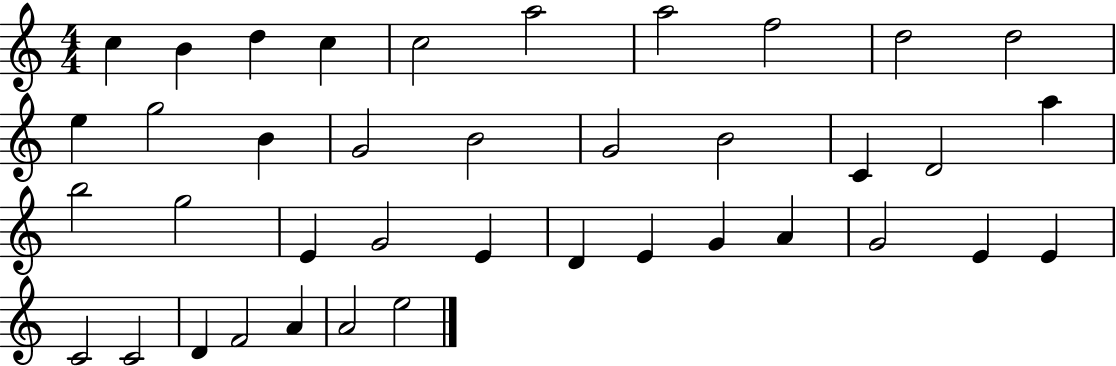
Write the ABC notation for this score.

X:1
T:
M:4/4
L:1/8
K:C
c2 B2 d2 c2 | c4 a4 | a4 f4 | d4 d4 |
e2 g4 B2 | G4 B4 | G4 B4 | C2 D4 a2 |
b4 g4 | E2 G4 E2 | D2 E2 G2 A2 | G4 E2 E2 |
C4 C4 | D2 F4 A2 | A4 e4 |]